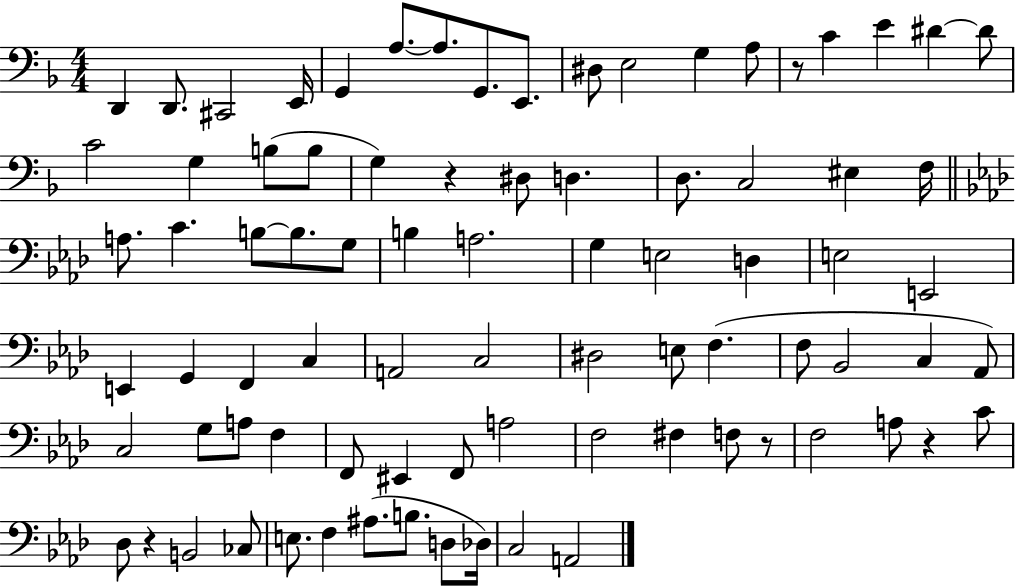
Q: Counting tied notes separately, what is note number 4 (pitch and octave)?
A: E2